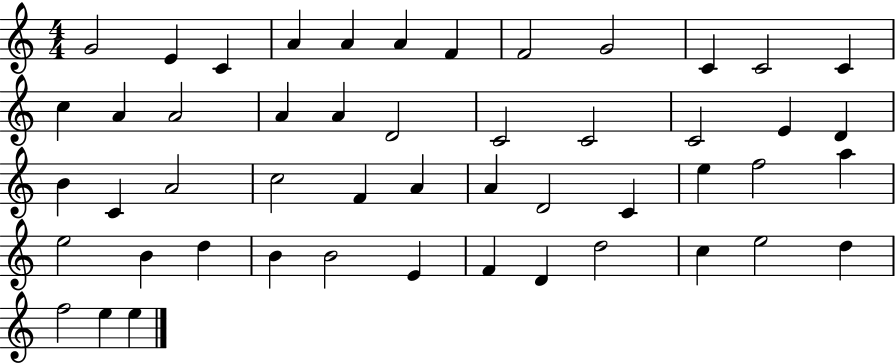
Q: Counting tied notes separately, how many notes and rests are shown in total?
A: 50